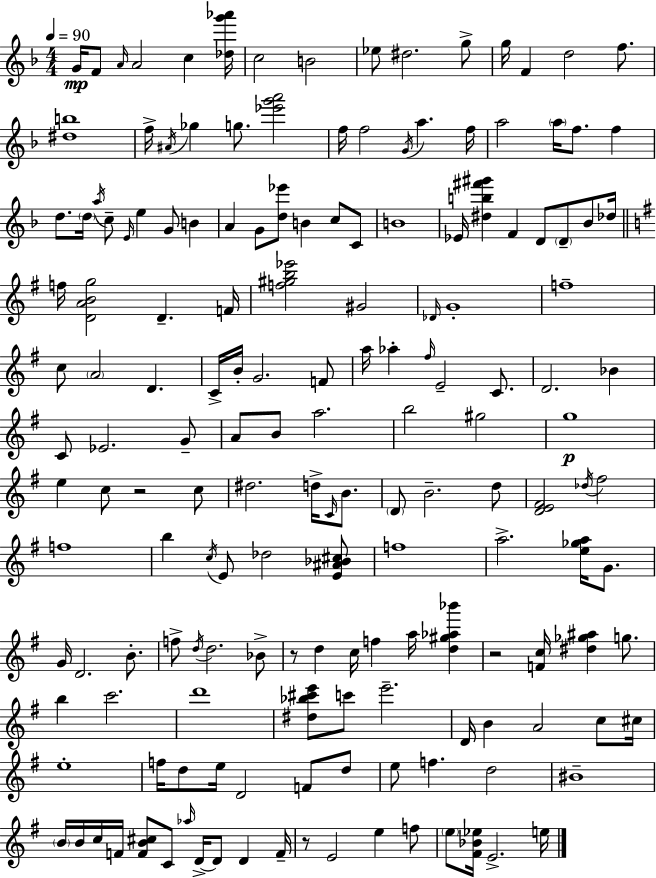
G4/s F4/e {A4/s} A4/h C5/q [Db5,G6,Ab6]/s C5/h B4/h Eb5/e D#5/h. G5/e G5/s F4/q D5/h F5/e. [D#5,B5]/w F5/s {A#4/s} Gb5/q G5/e. [Eb6,G6,A6]/h F5/s F5/h {G4/s} A5/q. F5/s A5/h A5/s F5/e. F5/q D5/e. D5/s {A5/s} C5/e {E4/s} E5/q G4/e B4/q A4/q G4/e [D5,Eb6]/e B4/q C5/e C4/e B4/w Eb4/s [D#5,B5,F#6,G#6]/q F4/q D4/e D4/e Bb4/e Db5/s F5/s [D4,A4,B4,G5]/h D4/q. F4/s [F5,G#5,B5,Eb6]/h G#4/h {Db4/s} G4/w F5/w C5/e A4/h D4/q. C4/s B4/s G4/h. F4/e A5/s Ab5/q {F#5/s} E4/h C4/e. D4/h. Bb4/q C4/e Eb4/h. G4/e A4/e B4/e A5/h. B5/h G#5/h G5/w E5/q C5/e R/h C5/e D#5/h. D5/s {C4/s} B4/e. D4/e B4/h. D5/e [D4,E4,F#4]/h {Db5/s} F#5/h F5/w B5/q {C5/s} E4/e Db5/h [E4,A#4,Bb4,C#5]/e F5/w A5/h. [E5,Gb5,A5]/s G4/e. G4/s D4/h. B4/e. F5/e {D5/s} D5/h. Bb4/e R/e D5/q C5/s F5/q A5/s [D5,G#5,Ab5,Bb6]/q R/h [F4,C5]/s [D#5,Gb5,A#5]/q G5/e. B5/q C6/h. D6/w [D#5,Bb5,C#6,E6]/e C6/e E6/h. D4/s B4/q A4/h C5/e C#5/s E5/w F5/s D5/e E5/s D4/h F4/e D5/e E5/e F5/q. D5/h B#4/w B4/s B4/s C5/s F4/s [F4,B4,C#5]/e C4/e {Ab5/s} D4/s D4/e D4/q F4/s R/e E4/h E5/q F5/e E5/e [F#4,Bb4,Eb5]/s E4/h. E5/s